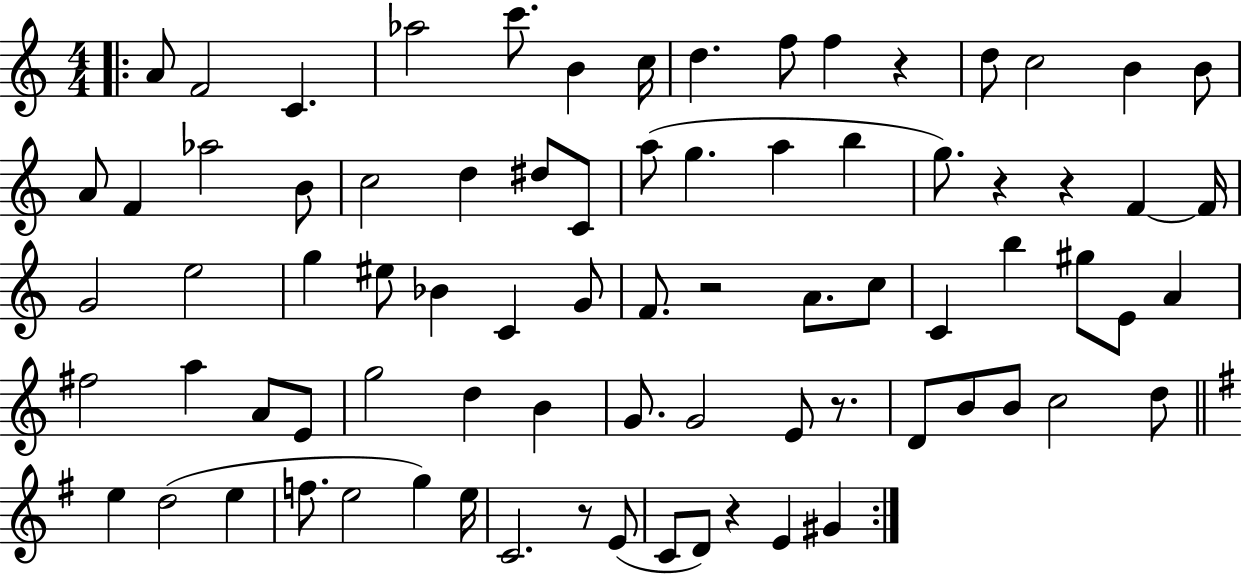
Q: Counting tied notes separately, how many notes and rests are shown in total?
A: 79